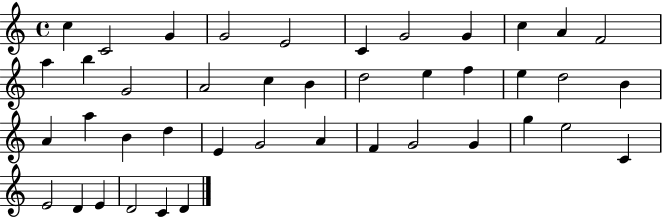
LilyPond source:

{
  \clef treble
  \time 4/4
  \defaultTimeSignature
  \key c \major
  c''4 c'2 g'4 | g'2 e'2 | c'4 g'2 g'4 | c''4 a'4 f'2 | \break a''4 b''4 g'2 | a'2 c''4 b'4 | d''2 e''4 f''4 | e''4 d''2 b'4 | \break a'4 a''4 b'4 d''4 | e'4 g'2 a'4 | f'4 g'2 g'4 | g''4 e''2 c'4 | \break e'2 d'4 e'4 | d'2 c'4 d'4 | \bar "|."
}